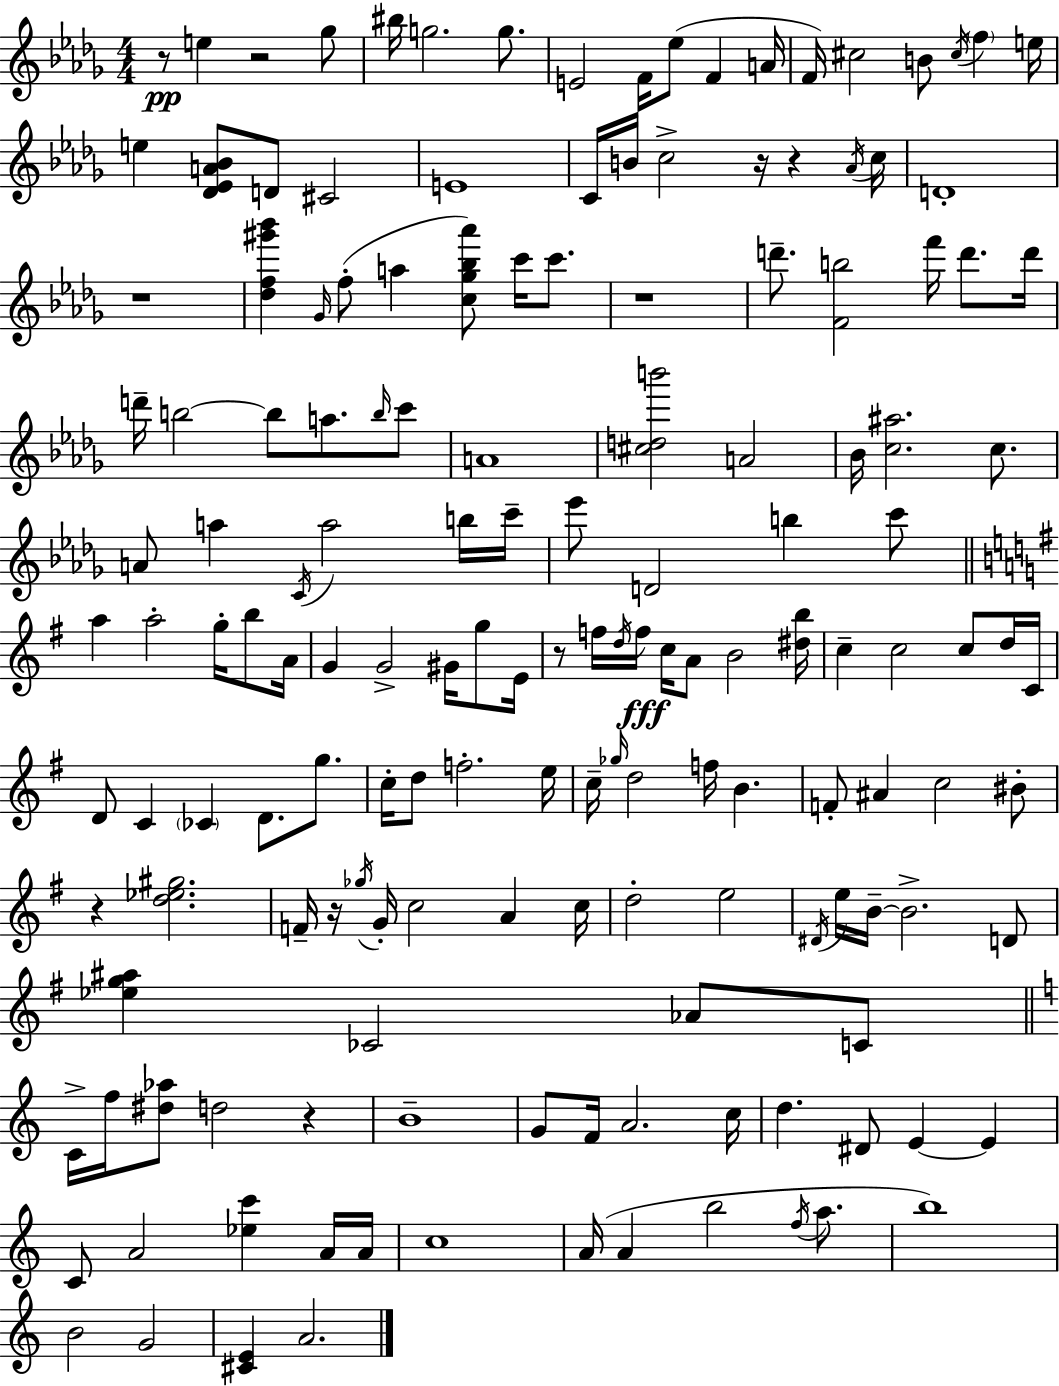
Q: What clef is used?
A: treble